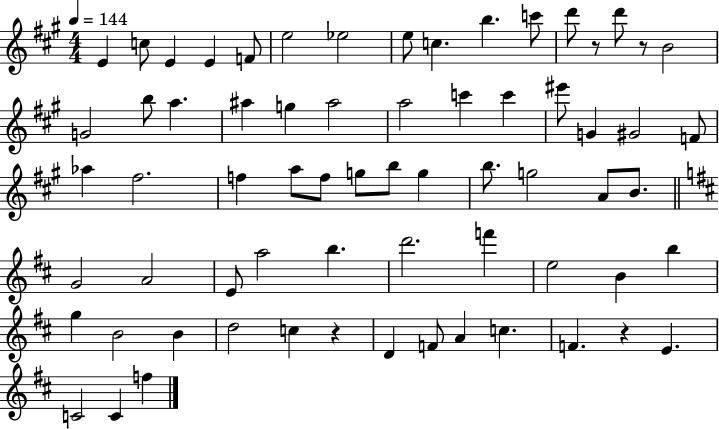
E4/q C5/e E4/q E4/q F4/e E5/h Eb5/h E5/e C5/q. B5/q. C6/e D6/e R/e D6/e R/e B4/h G4/h B5/e A5/q. A#5/q G5/q A#5/h A5/h C6/q C6/q E#6/e G4/q G#4/h F4/e Ab5/q F#5/h. F5/q A5/e F5/e G5/e B5/e G5/q B5/e. G5/h A4/e B4/e. G4/h A4/h E4/e A5/h B5/q. D6/h. F6/q E5/h B4/q B5/q G5/q B4/h B4/q D5/h C5/q R/q D4/q F4/e A4/q C5/q. F4/q. R/q E4/q. C4/h C4/q F5/q